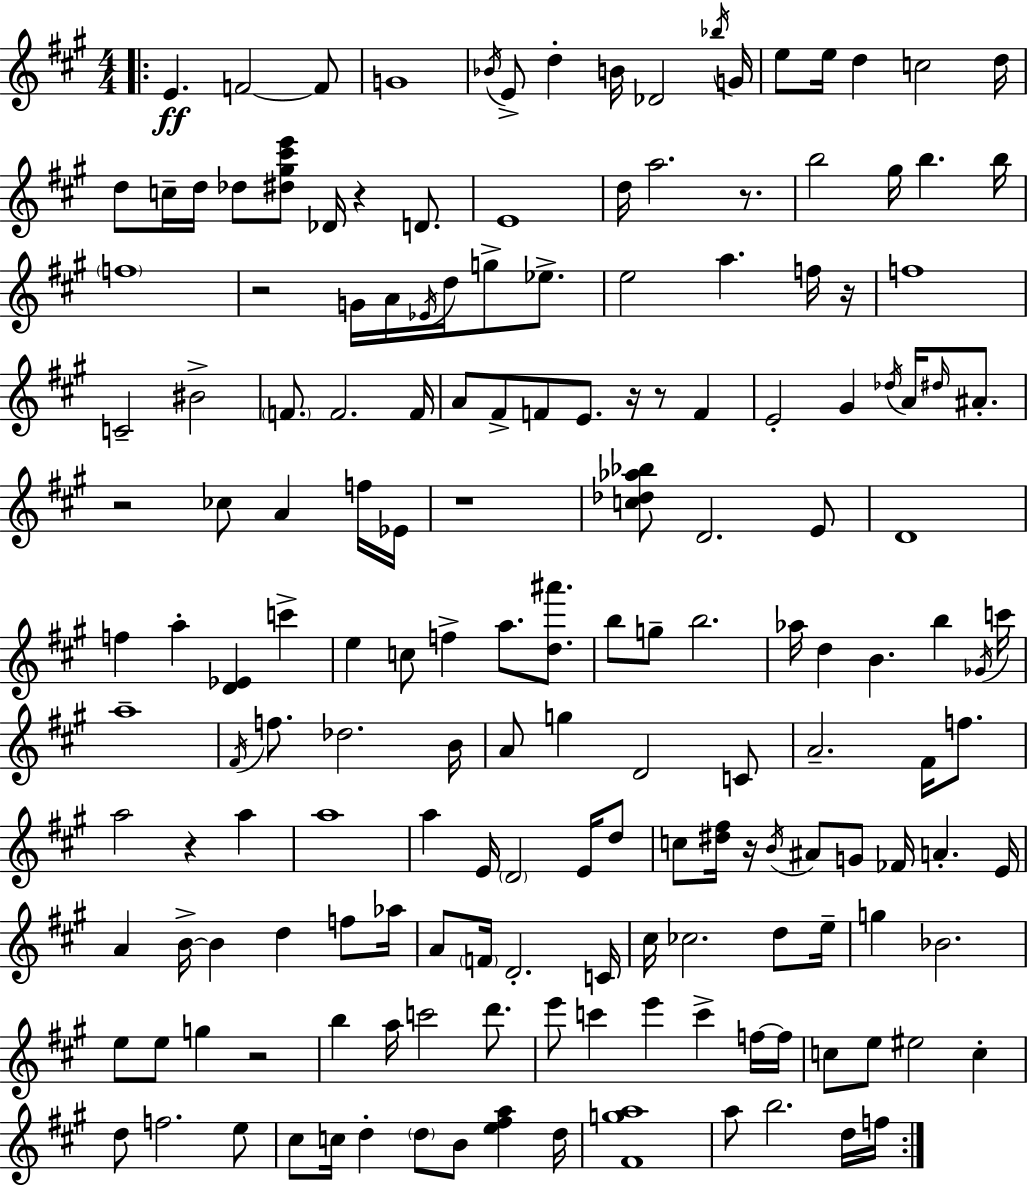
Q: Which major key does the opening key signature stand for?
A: A major